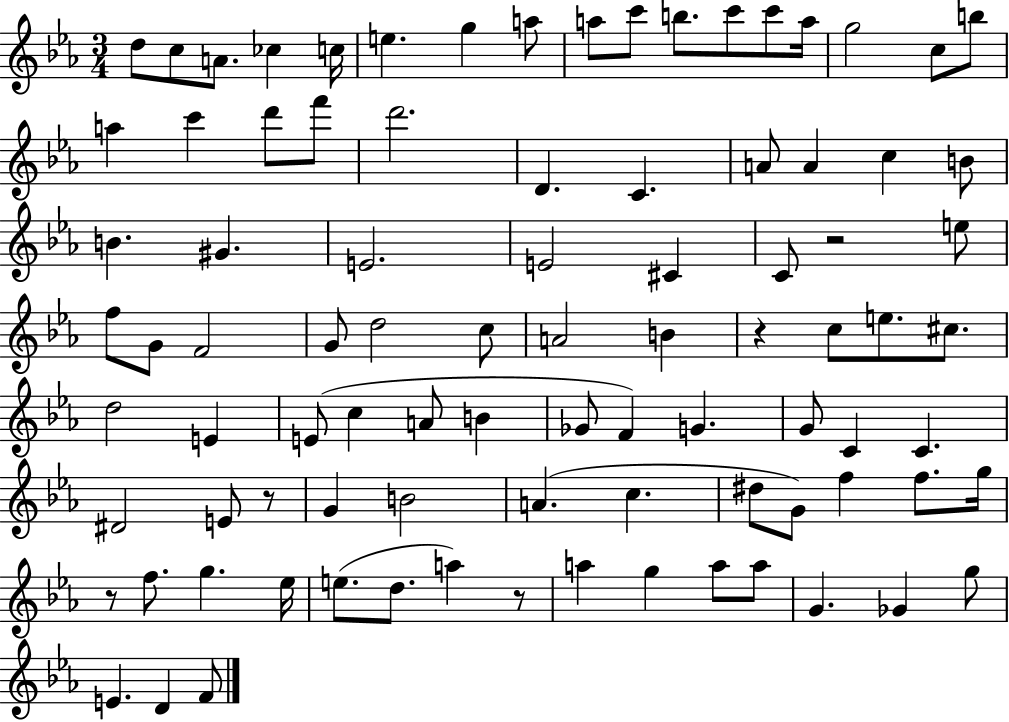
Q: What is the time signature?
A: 3/4